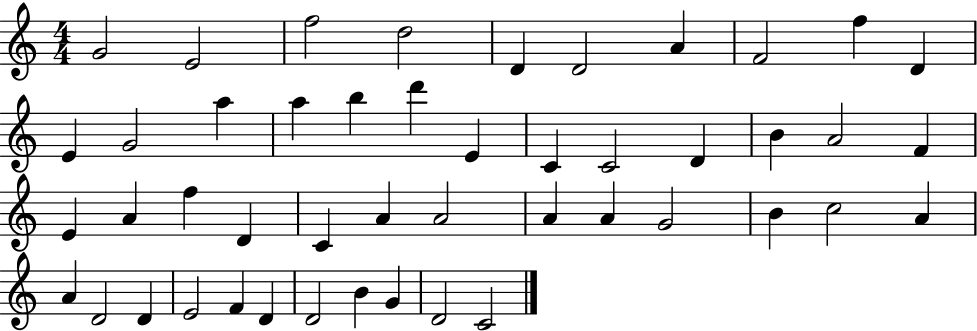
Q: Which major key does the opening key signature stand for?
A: C major